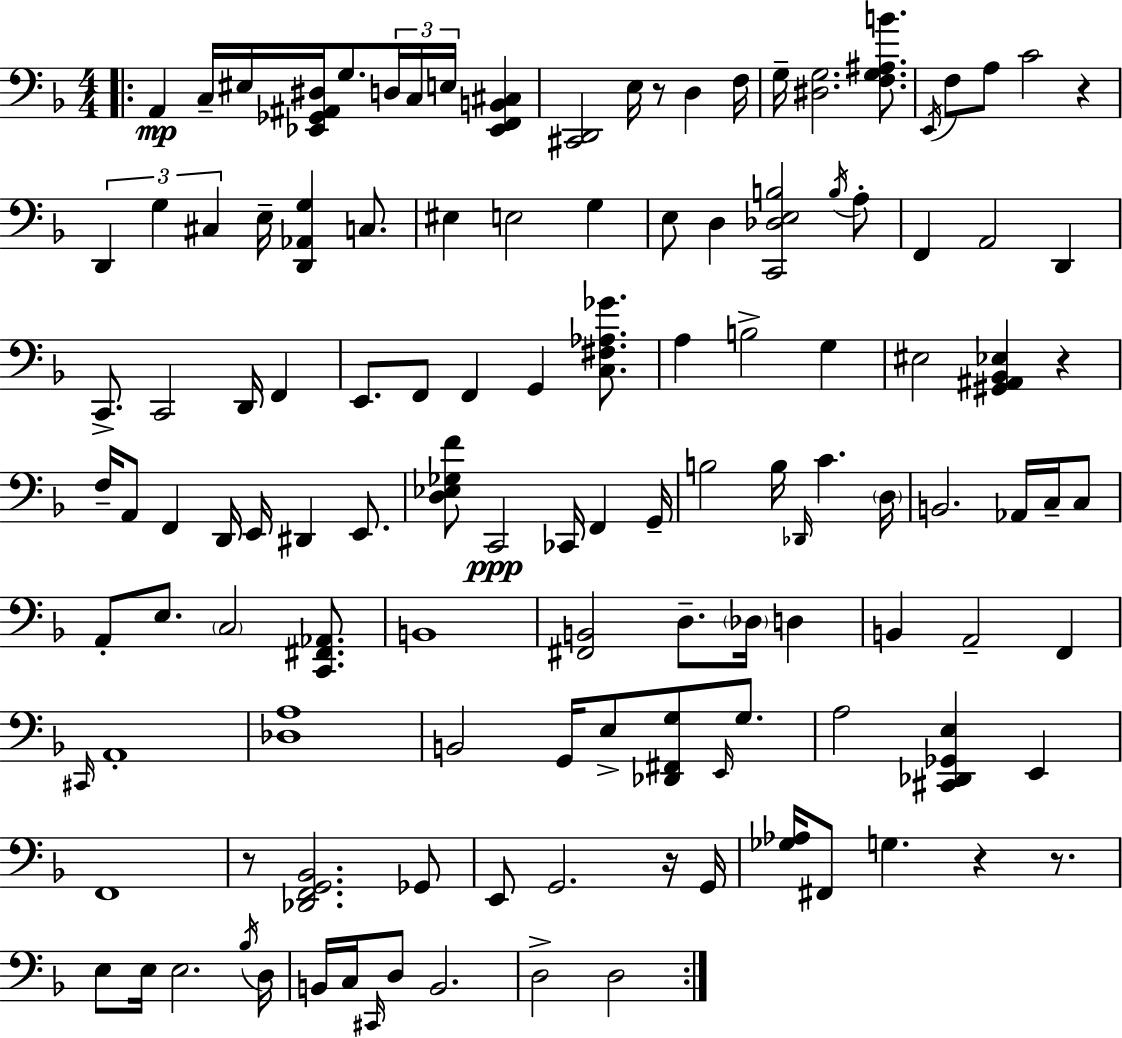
X:1
T:
M:4/4
L:1/8
K:F clef=bass
|: !mp!A,,2 !tenuto!C,/2 ^E,/2 [_E,,_G,,^A,,^D,]/2 =G,3/2 (3=D,/2 C,/2 =E,/2 [_E,,F,,=B,,^C,]2 | [^C,,D,,]4 E,/2 z D,2 F,/2 | !tenuto!G,/2 [^D,G,]6 [F,G,^A,=B]3/2 | {/E,,/2} F, A, C4 z2 |
(3D,,2 G,2 ^C,2 !tenuto!E,/2 [D,,_A,,G,]2 =C,3/2 | ^E,2 =E,4 G,2 | E, D,2 [C,,_D,E,=B,]4 {/=B,/2} .A, | F,,2 A,,4 D,,2 |
!accent!C,,3/2 C,,4 D,,/2 F,,2 | E,,3/2 F,, F,,2 G,,2 [C,^F,_A,_G]3/2 | A,2 !accent!=B,4 G,2 | ^E,4 [^G,,^A,,B,,_E,]2 z2 |
!tenuto!F,/2 A,, F,,2 D,,/2 E,,/2 ^D,,2 E,,3/2 | [D,_E,_G,F] !ppp!C,,4 _C,,/2 F,,2 !tenuto!=G,,/2 | =B,4 =B,/2 {_D,,/2} C3 =D,/2 | =B,,6 _A,,/2 !tenuto!C,/2 C, |
.A,, E,3/2 C,4 [C,,^F,,_A,,]3/2 | =B,,8 | [^F,,=B,,]4 !tenuto!D,3/2 _D,/2 =D,2 | =B,,2 !tenuto!A,,4 F,,2 |
{^C,,/2} .A,,8 | [_D,A,]8 | =B,,4 G,,/2 !accent!E, [_D,,^F,,G,] {E,,/2} G,3/2 | A,4 [^C,,_D,,_G,,E,]2 E,,2 |
F,,8 | z [_D,,F,,G,,B,,]6 _G,, | E,, G,,6 z/2 G,,/2 | [_G,_A,]/2 ^F,, =G,3 z2 z3/2 |
E, E,/2 E,6 {/B,/2} D,/2 | =B,,/2 C,/2 {^C,,/2} D, =B,,6 | !accent!D,4 D,4 :|